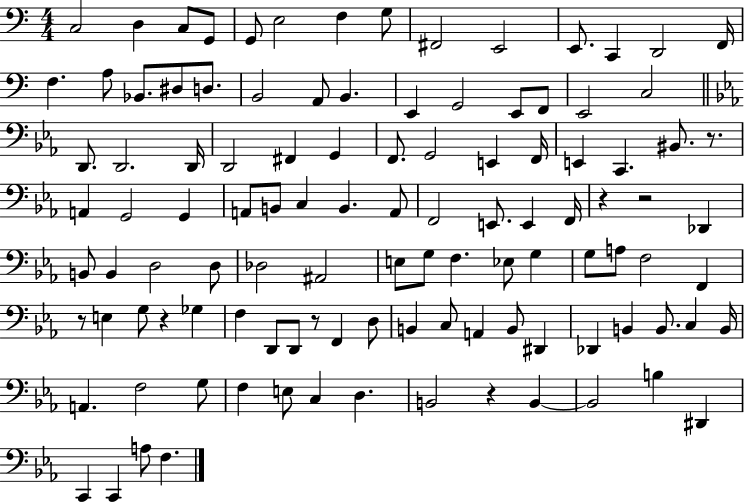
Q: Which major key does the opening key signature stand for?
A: C major